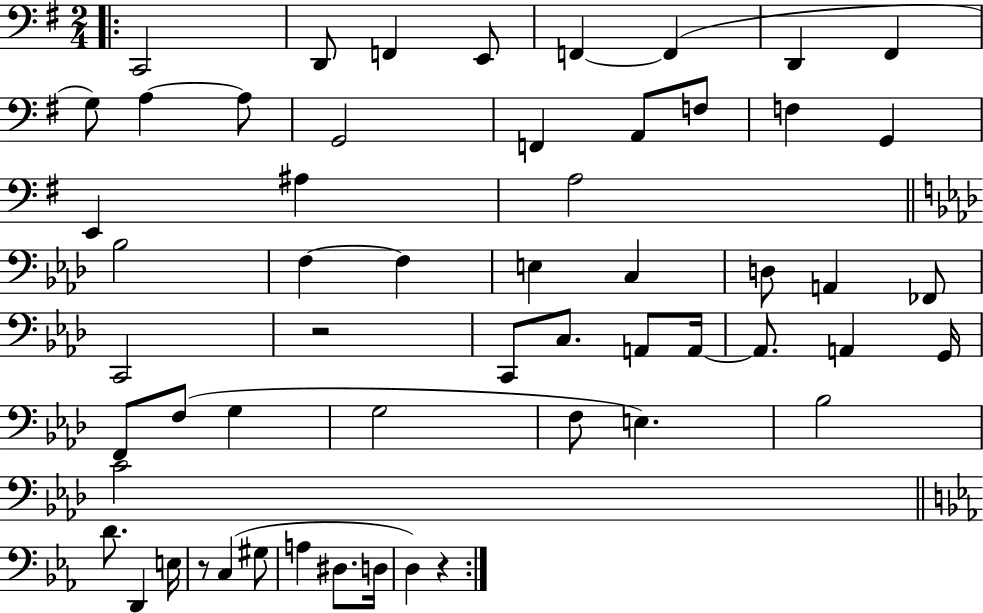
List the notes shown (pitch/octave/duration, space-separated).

C2/h D2/e F2/q E2/e F2/q F2/q D2/q F#2/q G3/e A3/q A3/e G2/h F2/q A2/e F3/e F3/q G2/q E2/q A#3/q A3/h Bb3/h F3/q F3/q E3/q C3/q D3/e A2/q Fb2/e C2/h R/h C2/e C3/e. A2/e A2/s A2/e. A2/q G2/s F2/e F3/e G3/q G3/h F3/e E3/q. Bb3/h C4/h D4/e. D2/q E3/s R/e C3/q G#3/e A3/q D#3/e. D3/s D3/q R/q